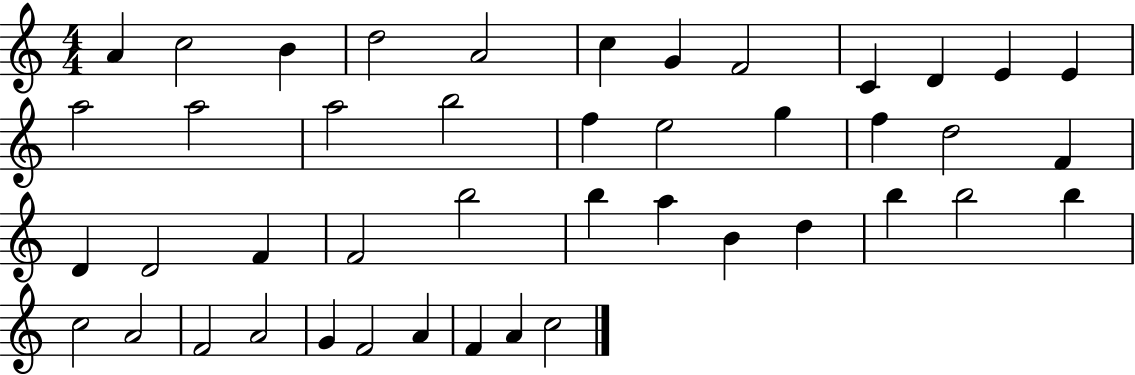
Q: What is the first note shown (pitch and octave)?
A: A4